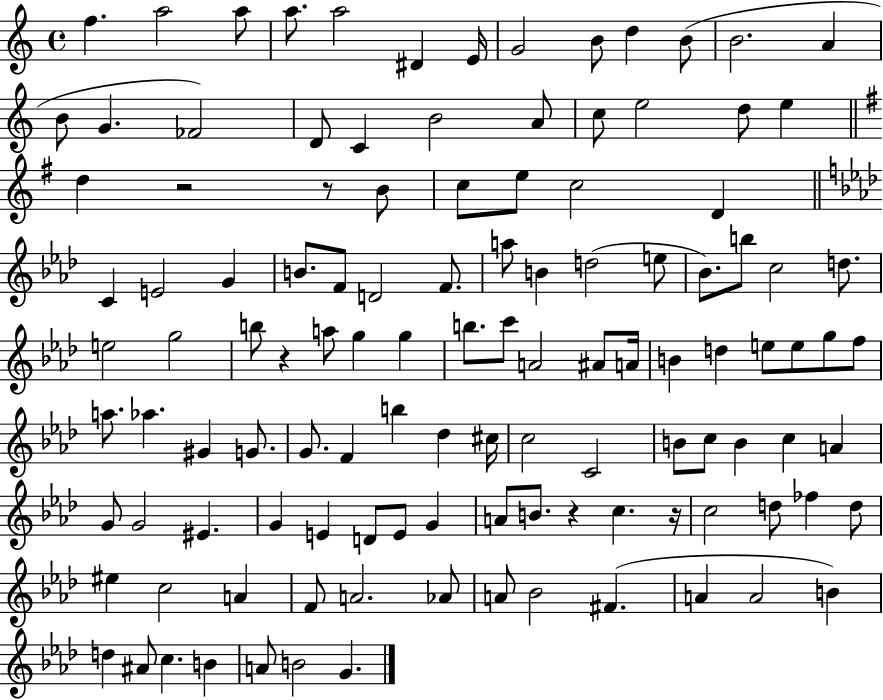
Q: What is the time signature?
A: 4/4